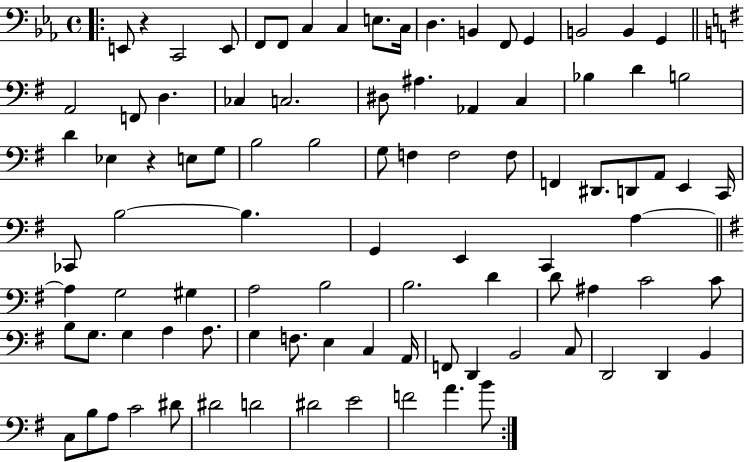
E2/e R/q C2/h E2/e F2/e F2/e C3/q C3/q E3/e. C3/s D3/q. B2/q F2/e G2/q B2/h B2/q G2/q A2/h F2/e D3/q. Cb3/q C3/h. D#3/e A#3/q. Ab2/q C3/q Bb3/q D4/q B3/h D4/q Eb3/q R/q E3/e G3/e B3/h B3/h G3/e F3/q F3/h F3/e F2/q D#2/e. D2/e A2/e E2/q C2/s Cb2/e B3/h B3/q. G2/q E2/q C2/q A3/q A3/q G3/h G#3/q A3/h B3/h B3/h. D4/q D4/e A#3/q C4/h C4/e B3/e G3/e. G3/q A3/q A3/e. G3/q F3/e. E3/q C3/q A2/s F2/e D2/q B2/h C3/e D2/h D2/q B2/q C3/e B3/e A3/e C4/h D#4/e D#4/h D4/h D#4/h E4/h F4/h A4/q. B4/e